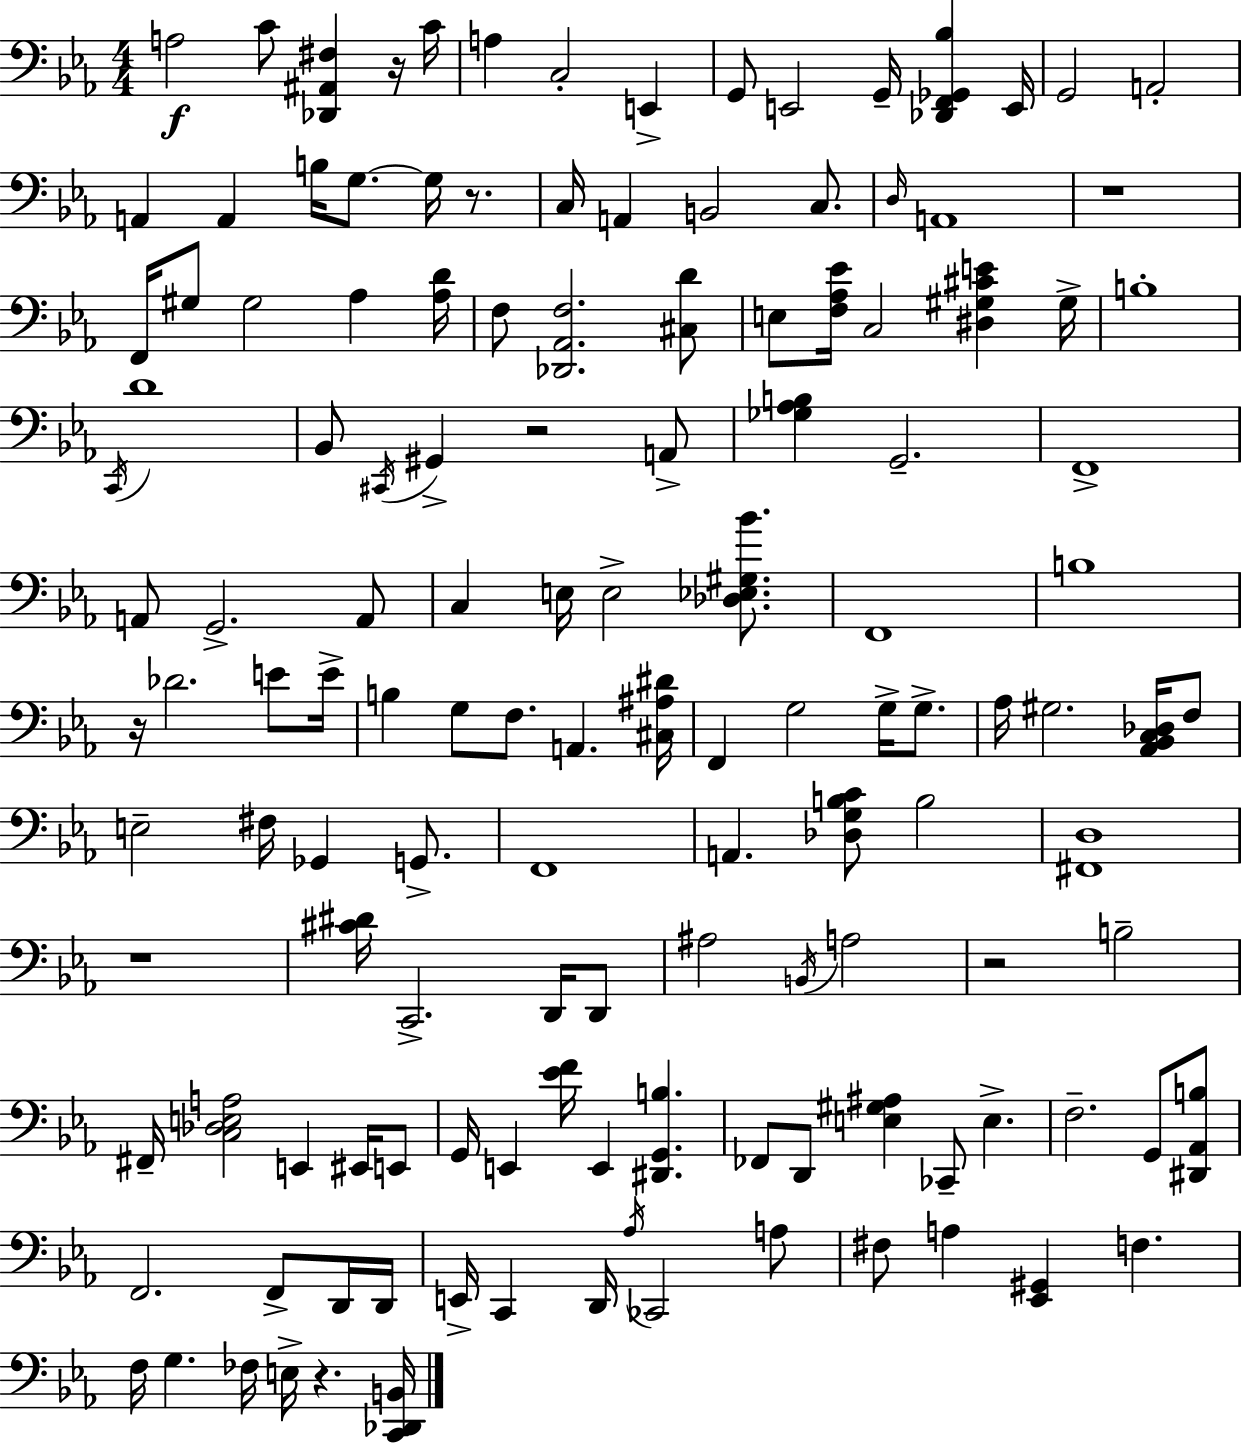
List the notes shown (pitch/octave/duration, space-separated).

A3/h C4/e [Db2,A#2,F#3]/q R/s C4/s A3/q C3/h E2/q G2/e E2/h G2/s [Db2,F2,Gb2,Bb3]/q E2/s G2/h A2/h A2/q A2/q B3/s G3/e. G3/s R/e. C3/s A2/q B2/h C3/e. {D3/s} A2/w R/w F2/s G#3/e G#3/h Ab3/q [Ab3,D4]/s F3/e [Db2,Ab2,F3]/h. [C#3,D4]/e E3/e [F3,Ab3,Eb4]/s C3/h [D#3,G#3,C#4,E4]/q G#3/s B3/w {C2/s} D4/w Bb2/e {C#2/s} G#2/q R/h A2/e [Gb3,Ab3,B3]/q G2/h. F2/w A2/e G2/h. A2/e C3/q E3/s E3/h [Db3,Eb3,G#3,Bb4]/e. F2/w B3/w R/s Db4/h. E4/e E4/s B3/q G3/e F3/e. A2/q. [C#3,A#3,D#4]/s F2/q G3/h G3/s G3/e. Ab3/s G#3/h. [Ab2,Bb2,C3,Db3]/s F3/e E3/h F#3/s Gb2/q G2/e. F2/w A2/q. [Db3,G3,B3,C4]/e B3/h [F#2,D3]/w R/w [C#4,D#4]/s C2/h. D2/s D2/e A#3/h {B2/s} A3/h R/h B3/h F#2/s [C3,Db3,E3,A3]/h E2/q E#2/s E2/e G2/s E2/q [Eb4,F4]/s E2/q [D#2,G2,B3]/q. Fb2/e D2/e [E3,G#3,A#3]/q Cb2/e E3/q. F3/h. G2/e [D#2,Ab2,B3]/e F2/h. F2/e D2/s D2/s E2/s C2/q D2/s {Ab3/s} Cb2/h A3/e F#3/e A3/q [Eb2,G#2]/q F3/q. F3/s G3/q. Fb3/s E3/s R/q. [C2,Db2,B2]/s